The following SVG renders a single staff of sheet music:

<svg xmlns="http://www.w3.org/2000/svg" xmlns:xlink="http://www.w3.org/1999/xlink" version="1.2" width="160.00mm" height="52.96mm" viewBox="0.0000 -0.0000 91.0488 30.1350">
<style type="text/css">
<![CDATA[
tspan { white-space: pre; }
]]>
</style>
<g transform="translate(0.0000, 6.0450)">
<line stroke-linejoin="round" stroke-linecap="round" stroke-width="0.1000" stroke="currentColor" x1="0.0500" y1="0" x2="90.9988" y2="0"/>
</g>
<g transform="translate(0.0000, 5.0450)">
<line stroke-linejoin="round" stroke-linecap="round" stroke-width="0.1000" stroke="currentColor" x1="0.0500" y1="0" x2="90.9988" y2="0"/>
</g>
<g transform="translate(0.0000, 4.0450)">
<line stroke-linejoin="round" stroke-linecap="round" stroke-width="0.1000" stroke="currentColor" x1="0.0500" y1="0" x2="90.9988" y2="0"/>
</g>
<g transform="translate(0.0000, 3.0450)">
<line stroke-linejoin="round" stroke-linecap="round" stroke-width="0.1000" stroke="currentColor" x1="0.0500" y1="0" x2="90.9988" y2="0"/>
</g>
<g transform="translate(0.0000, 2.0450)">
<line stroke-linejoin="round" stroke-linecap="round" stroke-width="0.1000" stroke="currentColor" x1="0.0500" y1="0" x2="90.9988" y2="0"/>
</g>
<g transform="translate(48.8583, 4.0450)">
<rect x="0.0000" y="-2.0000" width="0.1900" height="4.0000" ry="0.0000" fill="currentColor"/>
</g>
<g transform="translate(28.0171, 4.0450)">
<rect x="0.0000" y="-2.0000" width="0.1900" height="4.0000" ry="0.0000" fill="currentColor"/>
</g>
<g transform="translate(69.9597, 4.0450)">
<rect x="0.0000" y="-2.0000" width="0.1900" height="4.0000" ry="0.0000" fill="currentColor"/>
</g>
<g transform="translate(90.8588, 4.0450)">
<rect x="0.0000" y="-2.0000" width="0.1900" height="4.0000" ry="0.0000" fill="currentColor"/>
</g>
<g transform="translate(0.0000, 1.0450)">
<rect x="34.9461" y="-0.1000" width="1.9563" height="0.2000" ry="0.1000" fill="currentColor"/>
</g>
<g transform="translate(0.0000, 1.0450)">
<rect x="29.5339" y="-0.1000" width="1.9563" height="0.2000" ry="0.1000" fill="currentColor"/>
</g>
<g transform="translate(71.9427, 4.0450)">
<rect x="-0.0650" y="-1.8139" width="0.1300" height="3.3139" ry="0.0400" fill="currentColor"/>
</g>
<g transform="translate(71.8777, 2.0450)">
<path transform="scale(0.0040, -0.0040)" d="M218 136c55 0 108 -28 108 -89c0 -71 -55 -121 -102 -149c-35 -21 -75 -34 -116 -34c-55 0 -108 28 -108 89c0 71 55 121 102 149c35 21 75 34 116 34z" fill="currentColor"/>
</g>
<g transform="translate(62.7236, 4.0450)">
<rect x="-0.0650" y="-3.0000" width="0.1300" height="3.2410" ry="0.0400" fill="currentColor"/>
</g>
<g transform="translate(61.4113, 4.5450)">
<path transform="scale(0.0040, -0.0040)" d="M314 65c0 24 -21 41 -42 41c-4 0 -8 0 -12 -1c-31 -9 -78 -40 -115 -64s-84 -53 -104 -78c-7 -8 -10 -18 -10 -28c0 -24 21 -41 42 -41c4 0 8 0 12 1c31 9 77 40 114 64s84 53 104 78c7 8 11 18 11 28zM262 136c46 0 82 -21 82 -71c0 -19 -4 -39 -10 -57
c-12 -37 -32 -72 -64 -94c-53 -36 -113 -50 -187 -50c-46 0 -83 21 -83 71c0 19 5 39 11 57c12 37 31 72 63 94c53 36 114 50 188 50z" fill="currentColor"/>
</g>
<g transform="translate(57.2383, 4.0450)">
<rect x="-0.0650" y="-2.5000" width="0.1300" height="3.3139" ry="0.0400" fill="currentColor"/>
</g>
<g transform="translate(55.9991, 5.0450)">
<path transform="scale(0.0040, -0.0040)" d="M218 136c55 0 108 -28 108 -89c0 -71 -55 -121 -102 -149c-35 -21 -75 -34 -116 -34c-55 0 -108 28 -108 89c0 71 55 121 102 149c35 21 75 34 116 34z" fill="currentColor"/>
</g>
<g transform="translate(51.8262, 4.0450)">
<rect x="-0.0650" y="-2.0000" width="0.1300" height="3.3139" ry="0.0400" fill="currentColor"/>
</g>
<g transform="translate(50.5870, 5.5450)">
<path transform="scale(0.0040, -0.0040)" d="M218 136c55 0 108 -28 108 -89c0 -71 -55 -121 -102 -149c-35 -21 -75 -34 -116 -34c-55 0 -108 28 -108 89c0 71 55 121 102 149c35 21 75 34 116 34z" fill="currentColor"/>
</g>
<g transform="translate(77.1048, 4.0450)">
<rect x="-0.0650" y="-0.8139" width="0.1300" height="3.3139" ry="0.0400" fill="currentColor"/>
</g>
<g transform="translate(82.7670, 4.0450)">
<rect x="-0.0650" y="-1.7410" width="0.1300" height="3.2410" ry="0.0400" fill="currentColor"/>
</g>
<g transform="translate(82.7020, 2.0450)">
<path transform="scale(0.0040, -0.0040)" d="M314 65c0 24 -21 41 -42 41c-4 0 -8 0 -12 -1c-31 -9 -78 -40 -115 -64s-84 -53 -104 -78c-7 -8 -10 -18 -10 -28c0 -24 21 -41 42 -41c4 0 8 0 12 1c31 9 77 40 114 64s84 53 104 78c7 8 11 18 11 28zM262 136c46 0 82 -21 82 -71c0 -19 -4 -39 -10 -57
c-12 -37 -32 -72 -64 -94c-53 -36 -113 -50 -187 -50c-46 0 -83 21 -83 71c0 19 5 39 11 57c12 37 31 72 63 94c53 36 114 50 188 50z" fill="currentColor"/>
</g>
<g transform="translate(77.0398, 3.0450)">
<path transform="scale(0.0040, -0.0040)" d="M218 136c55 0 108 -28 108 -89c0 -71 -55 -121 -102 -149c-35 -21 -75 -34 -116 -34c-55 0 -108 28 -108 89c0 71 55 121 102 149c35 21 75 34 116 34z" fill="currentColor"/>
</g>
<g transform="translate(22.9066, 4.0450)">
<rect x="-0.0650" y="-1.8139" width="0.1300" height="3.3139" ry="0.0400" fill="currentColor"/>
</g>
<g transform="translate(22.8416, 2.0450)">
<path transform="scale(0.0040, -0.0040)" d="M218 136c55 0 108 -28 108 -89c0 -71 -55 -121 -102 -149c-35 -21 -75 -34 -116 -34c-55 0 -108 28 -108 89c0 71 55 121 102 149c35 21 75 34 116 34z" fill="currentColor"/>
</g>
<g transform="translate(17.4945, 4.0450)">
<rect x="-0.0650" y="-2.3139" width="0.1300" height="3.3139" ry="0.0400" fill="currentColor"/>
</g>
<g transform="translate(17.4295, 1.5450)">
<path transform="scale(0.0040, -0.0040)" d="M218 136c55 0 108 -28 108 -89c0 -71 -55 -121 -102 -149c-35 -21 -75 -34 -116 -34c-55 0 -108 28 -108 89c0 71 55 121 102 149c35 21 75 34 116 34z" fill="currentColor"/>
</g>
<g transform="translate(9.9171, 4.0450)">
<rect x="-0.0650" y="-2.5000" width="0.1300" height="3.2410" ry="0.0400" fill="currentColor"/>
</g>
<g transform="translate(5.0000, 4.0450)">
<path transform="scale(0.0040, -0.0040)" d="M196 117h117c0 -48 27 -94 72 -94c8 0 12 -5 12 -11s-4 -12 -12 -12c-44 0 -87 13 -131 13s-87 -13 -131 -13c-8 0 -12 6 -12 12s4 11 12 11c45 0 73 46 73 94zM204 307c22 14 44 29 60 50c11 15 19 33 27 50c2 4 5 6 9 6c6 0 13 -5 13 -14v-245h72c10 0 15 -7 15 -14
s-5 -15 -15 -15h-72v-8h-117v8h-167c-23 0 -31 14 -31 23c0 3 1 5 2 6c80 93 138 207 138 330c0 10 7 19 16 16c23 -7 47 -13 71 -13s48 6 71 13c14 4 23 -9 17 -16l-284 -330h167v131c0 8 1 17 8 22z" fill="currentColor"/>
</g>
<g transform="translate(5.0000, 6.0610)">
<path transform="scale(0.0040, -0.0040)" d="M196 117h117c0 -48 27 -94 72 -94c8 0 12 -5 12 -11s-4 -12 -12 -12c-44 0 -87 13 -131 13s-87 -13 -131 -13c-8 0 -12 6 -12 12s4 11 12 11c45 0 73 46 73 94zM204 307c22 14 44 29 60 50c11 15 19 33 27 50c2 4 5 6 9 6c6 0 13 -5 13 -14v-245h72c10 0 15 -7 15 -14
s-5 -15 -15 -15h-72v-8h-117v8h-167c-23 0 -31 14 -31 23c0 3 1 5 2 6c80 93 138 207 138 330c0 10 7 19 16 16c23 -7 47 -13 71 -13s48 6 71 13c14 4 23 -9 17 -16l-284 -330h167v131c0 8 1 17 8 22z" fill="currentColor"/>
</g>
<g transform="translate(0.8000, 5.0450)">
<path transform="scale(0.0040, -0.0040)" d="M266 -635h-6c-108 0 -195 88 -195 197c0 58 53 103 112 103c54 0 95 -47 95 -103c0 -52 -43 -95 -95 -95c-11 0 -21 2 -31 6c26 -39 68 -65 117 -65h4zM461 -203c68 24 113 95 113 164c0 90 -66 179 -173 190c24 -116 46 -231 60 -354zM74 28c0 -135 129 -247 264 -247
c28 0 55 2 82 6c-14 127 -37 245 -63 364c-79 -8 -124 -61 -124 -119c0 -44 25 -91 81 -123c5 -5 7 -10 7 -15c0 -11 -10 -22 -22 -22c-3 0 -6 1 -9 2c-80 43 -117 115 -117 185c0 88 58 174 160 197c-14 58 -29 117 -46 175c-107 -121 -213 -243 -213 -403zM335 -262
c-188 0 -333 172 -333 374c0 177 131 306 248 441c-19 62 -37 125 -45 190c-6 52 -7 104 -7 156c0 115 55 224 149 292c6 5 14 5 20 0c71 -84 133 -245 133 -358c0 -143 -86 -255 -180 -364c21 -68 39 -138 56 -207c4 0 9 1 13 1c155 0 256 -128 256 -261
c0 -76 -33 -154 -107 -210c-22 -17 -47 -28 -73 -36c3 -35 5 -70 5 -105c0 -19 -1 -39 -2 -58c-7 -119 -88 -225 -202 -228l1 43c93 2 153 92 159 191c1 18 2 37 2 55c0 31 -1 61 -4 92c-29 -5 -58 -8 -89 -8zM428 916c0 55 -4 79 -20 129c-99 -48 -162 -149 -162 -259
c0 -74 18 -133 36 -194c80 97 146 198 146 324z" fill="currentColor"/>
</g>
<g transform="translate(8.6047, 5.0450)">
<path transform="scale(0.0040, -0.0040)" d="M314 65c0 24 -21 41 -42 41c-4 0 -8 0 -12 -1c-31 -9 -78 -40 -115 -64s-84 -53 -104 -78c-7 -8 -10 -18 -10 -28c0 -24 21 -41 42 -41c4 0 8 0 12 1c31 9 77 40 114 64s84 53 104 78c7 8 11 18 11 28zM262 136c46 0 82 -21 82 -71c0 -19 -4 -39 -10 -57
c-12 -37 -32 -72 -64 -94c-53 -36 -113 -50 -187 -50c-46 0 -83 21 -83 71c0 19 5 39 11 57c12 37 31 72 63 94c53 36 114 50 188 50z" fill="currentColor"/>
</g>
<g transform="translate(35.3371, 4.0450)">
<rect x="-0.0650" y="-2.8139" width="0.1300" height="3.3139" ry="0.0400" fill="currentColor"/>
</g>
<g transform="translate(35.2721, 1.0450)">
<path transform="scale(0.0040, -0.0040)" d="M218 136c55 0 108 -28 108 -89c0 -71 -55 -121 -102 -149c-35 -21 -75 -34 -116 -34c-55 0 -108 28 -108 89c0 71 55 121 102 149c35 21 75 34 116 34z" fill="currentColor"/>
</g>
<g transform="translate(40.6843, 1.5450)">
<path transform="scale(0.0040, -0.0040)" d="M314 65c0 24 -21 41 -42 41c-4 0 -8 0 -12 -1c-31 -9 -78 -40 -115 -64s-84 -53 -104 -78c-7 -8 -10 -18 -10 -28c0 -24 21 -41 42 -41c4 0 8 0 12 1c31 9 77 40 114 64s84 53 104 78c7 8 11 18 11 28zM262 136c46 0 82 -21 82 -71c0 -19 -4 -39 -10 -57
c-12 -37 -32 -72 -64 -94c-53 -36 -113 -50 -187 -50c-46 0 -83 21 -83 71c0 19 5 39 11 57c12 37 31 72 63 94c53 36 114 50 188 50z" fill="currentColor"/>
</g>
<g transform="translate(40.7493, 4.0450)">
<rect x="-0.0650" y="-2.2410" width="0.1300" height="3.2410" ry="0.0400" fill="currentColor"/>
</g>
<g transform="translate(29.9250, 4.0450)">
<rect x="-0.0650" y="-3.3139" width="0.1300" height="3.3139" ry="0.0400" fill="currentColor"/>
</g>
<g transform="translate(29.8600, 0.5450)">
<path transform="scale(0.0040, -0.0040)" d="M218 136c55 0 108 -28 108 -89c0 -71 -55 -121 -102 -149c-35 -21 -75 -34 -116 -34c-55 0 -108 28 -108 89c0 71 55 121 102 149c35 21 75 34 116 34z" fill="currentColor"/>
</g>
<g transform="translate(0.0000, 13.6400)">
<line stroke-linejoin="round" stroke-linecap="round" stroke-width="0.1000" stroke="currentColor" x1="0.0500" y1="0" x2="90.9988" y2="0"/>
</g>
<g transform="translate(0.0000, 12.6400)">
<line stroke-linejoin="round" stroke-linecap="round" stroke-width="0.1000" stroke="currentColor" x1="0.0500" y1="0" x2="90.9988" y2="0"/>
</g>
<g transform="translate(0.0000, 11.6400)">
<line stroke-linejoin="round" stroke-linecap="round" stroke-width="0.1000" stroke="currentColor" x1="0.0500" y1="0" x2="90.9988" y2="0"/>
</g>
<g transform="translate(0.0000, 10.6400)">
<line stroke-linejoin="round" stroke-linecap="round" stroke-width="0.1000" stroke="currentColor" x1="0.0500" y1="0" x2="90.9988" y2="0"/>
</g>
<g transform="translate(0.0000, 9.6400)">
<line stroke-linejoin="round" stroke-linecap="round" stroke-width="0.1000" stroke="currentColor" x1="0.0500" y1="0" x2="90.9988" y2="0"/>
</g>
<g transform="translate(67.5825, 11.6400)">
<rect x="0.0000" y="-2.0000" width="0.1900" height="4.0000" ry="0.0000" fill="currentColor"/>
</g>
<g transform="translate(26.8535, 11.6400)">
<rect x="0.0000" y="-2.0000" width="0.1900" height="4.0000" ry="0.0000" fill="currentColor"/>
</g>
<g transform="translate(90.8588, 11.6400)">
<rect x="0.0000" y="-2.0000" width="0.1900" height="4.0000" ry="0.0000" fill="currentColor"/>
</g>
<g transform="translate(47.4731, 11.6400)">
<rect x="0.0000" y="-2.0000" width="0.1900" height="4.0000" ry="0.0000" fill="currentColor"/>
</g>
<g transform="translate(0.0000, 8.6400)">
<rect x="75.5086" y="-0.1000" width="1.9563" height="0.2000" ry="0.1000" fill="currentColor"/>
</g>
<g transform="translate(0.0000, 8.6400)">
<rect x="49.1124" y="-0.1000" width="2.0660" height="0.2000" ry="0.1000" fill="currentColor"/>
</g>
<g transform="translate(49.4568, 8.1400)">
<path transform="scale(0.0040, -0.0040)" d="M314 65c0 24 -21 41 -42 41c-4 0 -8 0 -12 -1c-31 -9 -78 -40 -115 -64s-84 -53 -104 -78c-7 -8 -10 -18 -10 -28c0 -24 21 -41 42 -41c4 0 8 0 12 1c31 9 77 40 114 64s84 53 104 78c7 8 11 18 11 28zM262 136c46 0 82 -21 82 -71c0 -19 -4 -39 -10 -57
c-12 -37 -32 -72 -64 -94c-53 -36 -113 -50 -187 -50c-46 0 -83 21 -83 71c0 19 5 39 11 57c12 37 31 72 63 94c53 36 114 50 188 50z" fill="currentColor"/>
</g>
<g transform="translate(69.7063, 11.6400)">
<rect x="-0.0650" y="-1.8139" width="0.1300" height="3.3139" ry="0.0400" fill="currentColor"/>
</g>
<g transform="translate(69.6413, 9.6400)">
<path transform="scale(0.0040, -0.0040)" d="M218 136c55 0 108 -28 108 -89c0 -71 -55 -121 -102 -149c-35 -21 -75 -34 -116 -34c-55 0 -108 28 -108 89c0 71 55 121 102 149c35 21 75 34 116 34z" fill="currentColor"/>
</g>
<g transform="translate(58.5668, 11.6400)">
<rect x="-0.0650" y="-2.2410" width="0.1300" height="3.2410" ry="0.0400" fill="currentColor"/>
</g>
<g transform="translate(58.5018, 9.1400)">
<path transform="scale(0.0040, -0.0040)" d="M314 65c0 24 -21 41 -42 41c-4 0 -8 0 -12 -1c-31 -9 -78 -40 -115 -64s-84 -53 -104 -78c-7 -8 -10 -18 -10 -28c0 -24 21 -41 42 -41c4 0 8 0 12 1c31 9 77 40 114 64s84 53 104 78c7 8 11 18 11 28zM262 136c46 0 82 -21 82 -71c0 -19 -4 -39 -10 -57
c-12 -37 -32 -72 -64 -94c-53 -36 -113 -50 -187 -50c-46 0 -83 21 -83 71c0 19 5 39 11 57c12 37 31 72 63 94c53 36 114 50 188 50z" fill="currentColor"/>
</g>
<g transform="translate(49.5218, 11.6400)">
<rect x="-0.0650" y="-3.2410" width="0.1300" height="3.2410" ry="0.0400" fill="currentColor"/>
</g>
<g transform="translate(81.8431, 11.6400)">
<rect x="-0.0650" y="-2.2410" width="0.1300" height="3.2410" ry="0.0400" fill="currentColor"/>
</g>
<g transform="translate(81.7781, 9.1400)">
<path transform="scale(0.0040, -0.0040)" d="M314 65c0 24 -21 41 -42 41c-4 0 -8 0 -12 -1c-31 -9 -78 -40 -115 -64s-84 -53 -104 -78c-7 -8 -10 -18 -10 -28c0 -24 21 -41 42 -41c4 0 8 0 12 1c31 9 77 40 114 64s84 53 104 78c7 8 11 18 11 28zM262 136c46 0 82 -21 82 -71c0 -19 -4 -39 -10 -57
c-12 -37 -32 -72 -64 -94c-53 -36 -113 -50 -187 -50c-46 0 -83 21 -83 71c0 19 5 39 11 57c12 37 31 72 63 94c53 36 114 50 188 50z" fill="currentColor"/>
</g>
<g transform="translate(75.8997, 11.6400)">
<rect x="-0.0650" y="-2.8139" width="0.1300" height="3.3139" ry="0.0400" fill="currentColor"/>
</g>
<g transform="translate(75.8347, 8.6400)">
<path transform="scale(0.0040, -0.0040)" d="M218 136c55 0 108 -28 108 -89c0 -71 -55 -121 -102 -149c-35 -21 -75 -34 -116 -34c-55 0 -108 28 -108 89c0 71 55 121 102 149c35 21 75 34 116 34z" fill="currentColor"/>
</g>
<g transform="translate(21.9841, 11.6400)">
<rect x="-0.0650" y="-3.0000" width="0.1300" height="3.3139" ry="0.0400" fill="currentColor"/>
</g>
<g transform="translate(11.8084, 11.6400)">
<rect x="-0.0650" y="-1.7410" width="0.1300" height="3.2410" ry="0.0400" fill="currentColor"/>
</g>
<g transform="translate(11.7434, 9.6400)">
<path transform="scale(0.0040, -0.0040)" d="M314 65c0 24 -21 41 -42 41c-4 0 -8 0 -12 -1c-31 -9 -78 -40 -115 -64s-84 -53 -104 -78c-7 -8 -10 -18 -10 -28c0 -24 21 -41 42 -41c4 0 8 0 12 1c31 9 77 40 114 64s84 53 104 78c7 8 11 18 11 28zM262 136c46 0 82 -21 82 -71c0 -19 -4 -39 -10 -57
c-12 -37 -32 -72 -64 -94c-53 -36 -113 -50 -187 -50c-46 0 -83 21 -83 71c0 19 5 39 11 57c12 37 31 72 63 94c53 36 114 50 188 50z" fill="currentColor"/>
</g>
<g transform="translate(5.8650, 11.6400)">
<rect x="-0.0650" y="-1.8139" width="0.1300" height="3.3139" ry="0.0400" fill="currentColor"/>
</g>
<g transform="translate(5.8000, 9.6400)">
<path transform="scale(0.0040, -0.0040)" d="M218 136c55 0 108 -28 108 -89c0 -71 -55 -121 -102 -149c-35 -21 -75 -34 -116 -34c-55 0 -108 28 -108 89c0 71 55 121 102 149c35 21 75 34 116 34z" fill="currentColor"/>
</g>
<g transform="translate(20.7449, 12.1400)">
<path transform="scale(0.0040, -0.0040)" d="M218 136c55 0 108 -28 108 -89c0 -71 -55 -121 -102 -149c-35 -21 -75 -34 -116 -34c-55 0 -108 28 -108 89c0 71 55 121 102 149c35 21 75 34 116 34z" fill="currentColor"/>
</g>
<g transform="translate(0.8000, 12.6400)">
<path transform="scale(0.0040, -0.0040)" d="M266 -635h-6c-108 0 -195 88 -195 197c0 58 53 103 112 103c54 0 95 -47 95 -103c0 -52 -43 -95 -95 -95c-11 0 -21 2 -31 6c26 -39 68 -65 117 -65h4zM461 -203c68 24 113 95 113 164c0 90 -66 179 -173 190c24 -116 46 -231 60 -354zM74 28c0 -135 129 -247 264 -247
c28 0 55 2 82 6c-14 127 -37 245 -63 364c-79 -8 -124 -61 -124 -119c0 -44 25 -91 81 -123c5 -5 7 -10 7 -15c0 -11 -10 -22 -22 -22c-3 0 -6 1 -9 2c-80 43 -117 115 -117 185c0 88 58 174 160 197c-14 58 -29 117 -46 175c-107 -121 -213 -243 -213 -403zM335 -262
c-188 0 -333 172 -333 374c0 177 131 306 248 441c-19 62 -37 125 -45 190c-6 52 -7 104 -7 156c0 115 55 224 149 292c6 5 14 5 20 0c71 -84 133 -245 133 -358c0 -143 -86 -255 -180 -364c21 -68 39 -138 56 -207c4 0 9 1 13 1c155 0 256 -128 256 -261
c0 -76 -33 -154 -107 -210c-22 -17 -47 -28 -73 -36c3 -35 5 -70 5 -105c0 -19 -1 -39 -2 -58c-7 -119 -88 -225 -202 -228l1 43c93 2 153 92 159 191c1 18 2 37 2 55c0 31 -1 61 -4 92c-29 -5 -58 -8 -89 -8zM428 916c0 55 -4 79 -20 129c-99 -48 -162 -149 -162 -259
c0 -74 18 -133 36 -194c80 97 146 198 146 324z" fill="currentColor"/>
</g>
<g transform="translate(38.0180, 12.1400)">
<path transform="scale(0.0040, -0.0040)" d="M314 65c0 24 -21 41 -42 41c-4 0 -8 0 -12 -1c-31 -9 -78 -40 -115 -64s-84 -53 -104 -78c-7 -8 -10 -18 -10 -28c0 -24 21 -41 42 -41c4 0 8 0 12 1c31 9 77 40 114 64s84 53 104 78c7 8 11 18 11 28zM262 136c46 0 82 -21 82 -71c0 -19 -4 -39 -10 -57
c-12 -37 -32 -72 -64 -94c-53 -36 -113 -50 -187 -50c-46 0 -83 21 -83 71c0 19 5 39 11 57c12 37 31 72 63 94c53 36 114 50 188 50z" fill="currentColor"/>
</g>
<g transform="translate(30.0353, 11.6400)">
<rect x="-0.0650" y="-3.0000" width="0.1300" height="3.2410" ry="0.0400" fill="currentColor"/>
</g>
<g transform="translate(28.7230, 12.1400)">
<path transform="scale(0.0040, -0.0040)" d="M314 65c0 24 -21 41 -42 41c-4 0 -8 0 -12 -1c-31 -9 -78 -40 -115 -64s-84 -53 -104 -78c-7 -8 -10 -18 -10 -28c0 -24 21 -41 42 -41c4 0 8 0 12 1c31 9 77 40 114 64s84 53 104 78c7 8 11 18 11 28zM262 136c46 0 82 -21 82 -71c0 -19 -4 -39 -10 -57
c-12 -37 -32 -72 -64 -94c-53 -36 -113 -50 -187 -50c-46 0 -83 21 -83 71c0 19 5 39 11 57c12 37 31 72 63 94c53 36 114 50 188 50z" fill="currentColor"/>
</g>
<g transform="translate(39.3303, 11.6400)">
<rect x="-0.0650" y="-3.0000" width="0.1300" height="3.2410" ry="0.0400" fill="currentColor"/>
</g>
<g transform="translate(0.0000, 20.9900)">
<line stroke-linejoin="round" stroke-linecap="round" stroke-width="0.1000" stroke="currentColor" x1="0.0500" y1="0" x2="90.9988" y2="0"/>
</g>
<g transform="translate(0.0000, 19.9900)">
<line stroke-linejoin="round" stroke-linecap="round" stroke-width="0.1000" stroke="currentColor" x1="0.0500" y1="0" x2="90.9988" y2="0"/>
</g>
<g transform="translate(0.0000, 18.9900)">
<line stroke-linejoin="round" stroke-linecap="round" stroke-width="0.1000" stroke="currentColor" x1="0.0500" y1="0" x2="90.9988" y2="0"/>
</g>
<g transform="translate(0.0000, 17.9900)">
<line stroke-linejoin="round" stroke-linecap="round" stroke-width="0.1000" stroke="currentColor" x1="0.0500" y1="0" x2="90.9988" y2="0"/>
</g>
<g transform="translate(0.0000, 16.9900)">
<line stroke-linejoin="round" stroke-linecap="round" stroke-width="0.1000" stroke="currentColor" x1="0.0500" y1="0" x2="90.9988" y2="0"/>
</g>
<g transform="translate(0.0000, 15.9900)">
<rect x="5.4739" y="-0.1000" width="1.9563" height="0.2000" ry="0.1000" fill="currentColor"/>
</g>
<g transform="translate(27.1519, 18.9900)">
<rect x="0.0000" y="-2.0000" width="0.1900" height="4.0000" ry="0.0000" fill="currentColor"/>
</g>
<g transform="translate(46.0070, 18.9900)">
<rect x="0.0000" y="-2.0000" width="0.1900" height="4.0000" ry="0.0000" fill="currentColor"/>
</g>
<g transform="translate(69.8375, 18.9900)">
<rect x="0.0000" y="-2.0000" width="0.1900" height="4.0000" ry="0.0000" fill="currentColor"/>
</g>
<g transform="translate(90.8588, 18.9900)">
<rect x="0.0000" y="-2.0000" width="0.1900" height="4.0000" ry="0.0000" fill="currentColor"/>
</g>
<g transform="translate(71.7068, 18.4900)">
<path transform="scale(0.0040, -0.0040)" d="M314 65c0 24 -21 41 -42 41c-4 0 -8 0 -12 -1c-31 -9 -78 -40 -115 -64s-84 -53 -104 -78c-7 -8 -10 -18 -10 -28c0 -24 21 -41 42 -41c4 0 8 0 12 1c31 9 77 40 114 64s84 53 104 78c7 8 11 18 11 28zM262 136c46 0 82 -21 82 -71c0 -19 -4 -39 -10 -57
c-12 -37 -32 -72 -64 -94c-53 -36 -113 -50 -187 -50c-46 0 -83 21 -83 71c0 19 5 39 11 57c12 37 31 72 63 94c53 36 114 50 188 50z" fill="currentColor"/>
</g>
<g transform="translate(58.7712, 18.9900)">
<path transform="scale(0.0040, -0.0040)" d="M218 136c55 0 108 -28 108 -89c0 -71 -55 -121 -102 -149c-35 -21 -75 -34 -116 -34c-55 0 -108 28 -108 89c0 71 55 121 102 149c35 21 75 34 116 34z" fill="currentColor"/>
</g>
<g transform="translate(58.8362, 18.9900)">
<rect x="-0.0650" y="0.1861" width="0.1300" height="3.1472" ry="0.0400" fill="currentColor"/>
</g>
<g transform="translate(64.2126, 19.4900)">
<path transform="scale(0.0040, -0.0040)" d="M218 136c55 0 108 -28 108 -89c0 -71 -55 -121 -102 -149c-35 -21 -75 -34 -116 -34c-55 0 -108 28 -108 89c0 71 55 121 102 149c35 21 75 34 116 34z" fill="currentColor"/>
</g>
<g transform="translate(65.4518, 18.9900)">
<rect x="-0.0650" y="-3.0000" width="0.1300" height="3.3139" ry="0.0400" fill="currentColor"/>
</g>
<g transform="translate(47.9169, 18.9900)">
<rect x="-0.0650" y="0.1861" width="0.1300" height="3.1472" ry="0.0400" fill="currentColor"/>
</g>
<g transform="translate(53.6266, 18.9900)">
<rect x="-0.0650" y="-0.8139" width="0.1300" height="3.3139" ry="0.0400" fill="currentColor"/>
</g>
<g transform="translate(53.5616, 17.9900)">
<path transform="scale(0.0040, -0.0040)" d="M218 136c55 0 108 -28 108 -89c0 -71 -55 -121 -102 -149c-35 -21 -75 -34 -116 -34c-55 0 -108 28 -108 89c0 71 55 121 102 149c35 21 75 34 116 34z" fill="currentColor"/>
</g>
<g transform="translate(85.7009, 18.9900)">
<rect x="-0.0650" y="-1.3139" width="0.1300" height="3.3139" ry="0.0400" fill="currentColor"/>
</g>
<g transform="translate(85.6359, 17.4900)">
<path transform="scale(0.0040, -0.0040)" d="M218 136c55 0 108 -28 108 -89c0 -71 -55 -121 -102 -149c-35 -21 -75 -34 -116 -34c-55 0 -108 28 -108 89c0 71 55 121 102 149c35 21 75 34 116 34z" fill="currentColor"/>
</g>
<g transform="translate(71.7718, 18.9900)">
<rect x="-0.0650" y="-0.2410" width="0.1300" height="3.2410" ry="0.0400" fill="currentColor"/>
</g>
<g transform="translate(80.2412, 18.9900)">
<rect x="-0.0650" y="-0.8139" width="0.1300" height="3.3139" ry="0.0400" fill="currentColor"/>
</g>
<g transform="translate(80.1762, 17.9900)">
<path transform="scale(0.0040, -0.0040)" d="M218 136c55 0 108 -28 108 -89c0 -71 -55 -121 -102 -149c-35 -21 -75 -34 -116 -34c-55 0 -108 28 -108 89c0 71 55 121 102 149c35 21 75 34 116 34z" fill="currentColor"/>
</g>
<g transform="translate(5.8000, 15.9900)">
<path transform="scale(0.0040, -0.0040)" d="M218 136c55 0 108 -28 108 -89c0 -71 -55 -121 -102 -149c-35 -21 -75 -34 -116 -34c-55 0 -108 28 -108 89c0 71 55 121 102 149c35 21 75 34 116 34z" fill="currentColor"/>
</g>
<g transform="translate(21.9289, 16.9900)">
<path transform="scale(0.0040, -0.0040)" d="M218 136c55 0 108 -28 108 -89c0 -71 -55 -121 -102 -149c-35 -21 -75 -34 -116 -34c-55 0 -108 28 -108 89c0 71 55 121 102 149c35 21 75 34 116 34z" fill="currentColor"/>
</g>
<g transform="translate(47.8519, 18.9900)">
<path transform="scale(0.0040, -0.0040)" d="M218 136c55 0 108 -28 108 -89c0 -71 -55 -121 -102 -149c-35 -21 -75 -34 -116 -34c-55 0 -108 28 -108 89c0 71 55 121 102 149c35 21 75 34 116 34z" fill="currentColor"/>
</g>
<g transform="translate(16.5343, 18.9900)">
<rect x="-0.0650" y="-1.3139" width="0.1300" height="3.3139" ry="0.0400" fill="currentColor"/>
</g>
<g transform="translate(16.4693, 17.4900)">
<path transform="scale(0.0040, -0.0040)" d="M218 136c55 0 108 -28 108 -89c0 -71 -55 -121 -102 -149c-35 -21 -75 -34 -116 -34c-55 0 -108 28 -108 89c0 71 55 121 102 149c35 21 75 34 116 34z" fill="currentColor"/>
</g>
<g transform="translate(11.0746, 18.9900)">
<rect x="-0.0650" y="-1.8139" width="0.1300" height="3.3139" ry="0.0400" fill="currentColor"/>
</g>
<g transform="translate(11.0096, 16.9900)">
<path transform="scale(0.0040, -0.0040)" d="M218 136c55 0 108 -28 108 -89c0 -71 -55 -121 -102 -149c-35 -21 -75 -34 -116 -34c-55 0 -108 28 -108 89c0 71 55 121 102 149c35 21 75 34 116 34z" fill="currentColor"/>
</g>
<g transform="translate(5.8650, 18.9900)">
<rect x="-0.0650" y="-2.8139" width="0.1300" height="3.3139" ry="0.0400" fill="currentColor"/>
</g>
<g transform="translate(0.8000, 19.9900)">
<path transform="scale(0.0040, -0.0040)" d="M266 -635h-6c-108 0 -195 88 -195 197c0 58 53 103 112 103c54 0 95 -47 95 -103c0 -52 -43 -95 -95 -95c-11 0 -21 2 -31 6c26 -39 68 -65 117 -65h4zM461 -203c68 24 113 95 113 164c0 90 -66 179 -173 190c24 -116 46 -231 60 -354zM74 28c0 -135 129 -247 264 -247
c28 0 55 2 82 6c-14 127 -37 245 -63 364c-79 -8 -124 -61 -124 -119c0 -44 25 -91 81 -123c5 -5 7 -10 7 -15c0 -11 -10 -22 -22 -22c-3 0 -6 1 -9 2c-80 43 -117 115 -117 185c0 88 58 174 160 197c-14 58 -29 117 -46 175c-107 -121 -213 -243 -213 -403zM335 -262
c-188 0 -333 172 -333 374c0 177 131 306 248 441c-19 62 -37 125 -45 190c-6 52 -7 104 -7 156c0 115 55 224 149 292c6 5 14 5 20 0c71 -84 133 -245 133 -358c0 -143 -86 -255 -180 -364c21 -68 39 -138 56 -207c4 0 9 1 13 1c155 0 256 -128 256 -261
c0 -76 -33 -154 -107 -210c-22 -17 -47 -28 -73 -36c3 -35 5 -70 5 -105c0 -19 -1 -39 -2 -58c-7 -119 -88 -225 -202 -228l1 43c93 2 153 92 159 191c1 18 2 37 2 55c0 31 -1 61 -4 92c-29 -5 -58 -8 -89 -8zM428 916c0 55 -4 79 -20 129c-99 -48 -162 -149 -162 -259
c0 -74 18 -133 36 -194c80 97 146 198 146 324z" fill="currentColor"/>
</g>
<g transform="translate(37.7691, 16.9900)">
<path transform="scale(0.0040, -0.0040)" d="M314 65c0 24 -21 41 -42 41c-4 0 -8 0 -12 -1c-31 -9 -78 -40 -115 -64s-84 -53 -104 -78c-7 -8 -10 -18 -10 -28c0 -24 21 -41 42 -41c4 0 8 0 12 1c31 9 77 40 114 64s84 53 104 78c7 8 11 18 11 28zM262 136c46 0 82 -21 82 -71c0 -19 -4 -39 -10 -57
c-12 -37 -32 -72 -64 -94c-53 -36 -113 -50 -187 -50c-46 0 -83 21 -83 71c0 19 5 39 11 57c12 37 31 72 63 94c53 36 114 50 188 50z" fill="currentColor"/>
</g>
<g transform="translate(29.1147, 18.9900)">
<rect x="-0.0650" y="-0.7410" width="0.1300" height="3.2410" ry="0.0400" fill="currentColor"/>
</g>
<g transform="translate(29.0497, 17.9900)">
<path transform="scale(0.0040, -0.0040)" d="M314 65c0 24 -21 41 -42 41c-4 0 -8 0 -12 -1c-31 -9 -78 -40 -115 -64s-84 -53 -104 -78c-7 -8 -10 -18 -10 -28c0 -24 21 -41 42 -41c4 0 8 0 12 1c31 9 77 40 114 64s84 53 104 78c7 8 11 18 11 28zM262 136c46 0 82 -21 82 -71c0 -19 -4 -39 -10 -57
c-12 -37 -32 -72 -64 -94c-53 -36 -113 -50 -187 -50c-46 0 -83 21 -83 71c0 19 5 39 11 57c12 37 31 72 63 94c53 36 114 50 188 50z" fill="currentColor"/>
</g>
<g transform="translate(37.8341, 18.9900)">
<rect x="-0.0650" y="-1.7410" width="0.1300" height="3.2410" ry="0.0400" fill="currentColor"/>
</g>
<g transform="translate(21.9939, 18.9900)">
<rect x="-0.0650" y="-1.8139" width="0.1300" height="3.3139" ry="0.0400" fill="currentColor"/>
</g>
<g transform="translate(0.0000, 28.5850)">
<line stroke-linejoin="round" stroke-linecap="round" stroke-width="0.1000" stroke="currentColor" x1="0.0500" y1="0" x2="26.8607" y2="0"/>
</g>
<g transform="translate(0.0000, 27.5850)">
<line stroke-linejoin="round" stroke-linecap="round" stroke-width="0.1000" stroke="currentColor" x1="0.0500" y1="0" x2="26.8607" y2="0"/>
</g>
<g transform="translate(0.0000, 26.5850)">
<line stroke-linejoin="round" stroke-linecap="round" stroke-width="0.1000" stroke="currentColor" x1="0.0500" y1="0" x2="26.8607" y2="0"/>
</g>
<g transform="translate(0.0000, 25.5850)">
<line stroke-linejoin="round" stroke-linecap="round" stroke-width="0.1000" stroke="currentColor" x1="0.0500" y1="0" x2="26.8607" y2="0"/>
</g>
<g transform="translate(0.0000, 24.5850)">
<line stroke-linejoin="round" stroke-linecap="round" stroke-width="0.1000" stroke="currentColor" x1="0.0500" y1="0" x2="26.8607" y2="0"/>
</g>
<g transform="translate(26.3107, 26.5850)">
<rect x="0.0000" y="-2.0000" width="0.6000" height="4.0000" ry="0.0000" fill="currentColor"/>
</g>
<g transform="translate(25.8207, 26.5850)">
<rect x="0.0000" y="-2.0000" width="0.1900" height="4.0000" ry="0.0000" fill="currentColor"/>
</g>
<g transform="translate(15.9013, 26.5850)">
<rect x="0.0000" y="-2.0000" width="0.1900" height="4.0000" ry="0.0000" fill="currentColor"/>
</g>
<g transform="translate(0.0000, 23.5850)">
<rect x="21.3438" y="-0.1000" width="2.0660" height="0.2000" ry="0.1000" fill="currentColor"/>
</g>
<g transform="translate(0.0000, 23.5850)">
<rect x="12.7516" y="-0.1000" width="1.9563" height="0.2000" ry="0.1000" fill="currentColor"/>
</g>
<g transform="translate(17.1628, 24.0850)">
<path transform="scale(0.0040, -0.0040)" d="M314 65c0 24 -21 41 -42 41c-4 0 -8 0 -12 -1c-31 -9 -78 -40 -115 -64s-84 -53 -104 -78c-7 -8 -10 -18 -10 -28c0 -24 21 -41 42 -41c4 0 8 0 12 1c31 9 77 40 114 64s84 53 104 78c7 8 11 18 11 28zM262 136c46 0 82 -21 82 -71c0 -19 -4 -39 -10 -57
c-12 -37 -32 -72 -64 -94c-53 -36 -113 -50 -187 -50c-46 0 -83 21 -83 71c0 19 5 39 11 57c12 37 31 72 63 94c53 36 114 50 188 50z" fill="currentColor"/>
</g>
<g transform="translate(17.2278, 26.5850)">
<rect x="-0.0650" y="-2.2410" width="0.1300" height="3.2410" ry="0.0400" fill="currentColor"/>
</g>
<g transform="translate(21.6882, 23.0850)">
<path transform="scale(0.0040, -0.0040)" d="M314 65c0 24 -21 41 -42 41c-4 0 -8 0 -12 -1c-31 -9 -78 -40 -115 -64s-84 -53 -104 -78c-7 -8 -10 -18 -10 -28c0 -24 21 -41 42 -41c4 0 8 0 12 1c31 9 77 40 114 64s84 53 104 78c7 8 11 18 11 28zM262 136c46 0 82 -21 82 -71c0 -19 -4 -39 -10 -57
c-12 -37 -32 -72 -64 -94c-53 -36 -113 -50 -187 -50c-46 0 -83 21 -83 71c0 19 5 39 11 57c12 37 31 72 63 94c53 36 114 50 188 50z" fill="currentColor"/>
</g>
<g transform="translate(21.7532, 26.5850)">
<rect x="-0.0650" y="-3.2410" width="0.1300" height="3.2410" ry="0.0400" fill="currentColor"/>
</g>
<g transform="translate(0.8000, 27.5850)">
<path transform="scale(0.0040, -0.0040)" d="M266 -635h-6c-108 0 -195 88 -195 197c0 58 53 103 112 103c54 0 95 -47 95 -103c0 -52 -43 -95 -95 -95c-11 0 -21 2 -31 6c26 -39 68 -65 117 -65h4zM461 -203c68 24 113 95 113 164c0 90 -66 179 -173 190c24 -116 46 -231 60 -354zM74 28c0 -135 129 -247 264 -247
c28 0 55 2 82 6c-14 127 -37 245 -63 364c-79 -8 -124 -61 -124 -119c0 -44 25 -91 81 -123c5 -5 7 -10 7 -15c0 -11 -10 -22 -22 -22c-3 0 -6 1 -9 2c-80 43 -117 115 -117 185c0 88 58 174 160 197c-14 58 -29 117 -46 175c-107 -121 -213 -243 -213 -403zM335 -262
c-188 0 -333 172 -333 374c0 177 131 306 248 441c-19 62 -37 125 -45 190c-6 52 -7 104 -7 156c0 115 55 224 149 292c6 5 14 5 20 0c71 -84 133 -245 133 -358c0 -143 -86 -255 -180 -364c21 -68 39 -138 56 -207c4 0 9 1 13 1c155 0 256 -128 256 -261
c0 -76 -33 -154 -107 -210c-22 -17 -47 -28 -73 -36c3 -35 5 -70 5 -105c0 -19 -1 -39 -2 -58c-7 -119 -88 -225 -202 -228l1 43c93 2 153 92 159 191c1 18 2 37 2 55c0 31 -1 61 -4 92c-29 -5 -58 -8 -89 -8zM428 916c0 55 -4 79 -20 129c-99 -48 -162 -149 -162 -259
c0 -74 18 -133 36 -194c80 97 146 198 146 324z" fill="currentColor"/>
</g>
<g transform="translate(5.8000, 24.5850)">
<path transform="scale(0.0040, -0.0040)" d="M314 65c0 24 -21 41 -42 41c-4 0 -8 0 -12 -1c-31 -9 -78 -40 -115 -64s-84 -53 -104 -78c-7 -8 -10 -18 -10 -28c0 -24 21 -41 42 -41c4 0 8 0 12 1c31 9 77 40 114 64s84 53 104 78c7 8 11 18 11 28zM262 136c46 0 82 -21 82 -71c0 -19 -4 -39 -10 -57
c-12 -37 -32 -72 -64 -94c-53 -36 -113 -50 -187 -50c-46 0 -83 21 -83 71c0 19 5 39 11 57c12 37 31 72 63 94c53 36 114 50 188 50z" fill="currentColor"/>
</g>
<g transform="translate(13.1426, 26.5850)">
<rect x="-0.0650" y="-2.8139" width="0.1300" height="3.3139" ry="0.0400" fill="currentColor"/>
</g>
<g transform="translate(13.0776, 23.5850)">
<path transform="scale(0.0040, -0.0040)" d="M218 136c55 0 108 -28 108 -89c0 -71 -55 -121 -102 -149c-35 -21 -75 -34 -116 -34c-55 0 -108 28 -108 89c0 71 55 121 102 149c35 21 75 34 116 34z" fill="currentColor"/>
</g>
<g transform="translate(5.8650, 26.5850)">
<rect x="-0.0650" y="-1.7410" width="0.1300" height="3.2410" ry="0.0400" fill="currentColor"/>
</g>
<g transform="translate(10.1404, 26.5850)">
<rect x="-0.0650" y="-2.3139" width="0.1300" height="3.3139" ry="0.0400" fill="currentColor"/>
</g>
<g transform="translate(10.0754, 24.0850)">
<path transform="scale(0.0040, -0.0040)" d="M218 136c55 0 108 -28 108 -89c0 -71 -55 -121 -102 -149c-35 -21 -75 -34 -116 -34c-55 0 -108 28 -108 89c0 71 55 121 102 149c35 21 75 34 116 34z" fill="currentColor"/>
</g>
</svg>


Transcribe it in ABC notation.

X:1
T:
M:4/4
L:1/8
K:C
G4 g2 f2 | b2 a2 g4 | F2 G2 A4 | f2 d2 f4 |
f2 f4 A2 | A4 A4 | b4 g4 | f2 a2 g4 |
a2 f2 e2 f2 | d4 f4 | B2 d2 B2 A2 | c4 d2 e2 |
f4 g2 a2 | g4 b4 |]